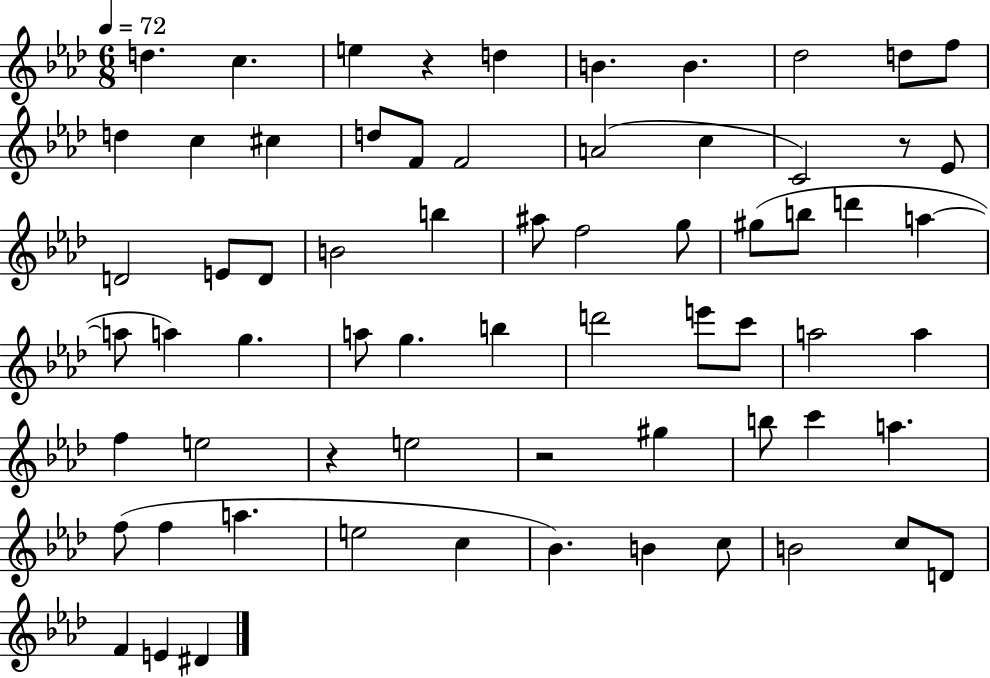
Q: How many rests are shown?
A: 4